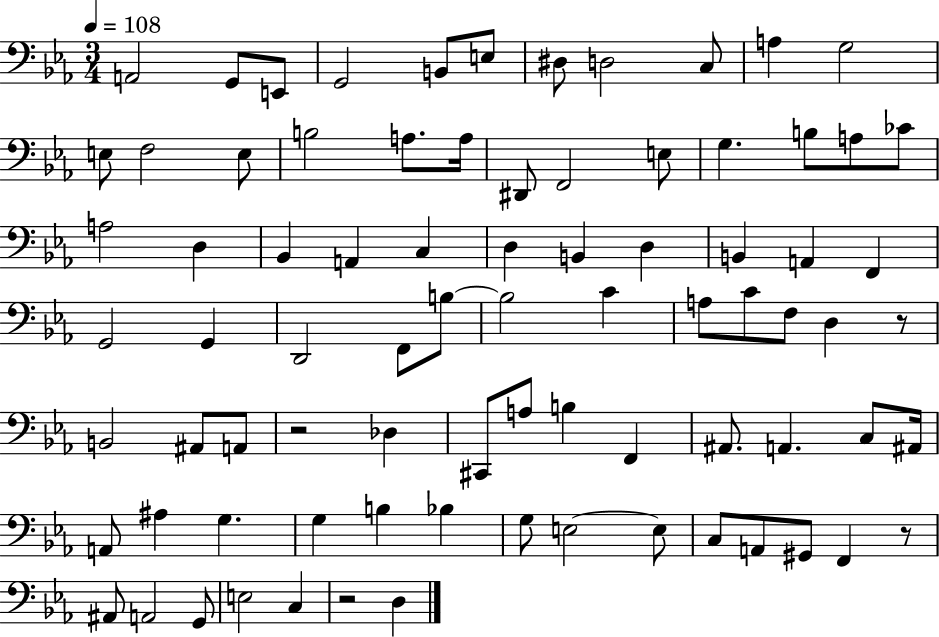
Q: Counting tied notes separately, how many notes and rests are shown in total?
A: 81